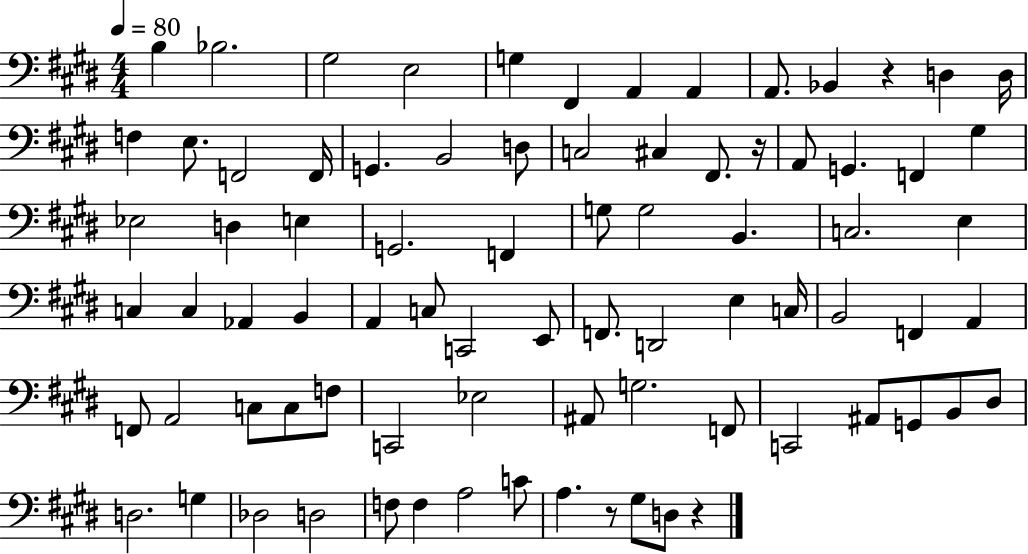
X:1
T:
M:4/4
L:1/8
Q:1/4=80
K:E clef=bass
B,2 _B,6 | G,4 E,4 | =G,2 F,,2 A,,2 A,,2 | A,,3/2 _B,,2 z2 =D,2 =D,/2 |
=F,2 E,3/2 =F,,4 =F,,/2 | =G,,3 B,,4 =D, | =C,4 ^C,2 F,,3/2 z/2 | A,, =G,,3 =F,,2 ^G,2 |
_E,4 =D,2 =E,2 | =G,,6 =F,,2 | =G, =G,4 B,,3 | =C,6 E,2 |
=C,2 =C,2 _A,,2 B,,2 | A,,2 =C, =C,,4 E,, | =F,,3/2 =D,,4 E,2 =C,/2 | B,,4 =F,,2 A,,2 |
=F,, A,,4 =C, =C, =F, | =C,,4 _E,4 | ^A,, =G,6 =F,, | =C,,4 ^A,, =G,, B,, D, |
=D,6 =G,2 | _D,4 =D,4 | =F, =F,2 A,4 =C | A,3 z G, =D, z2 |]